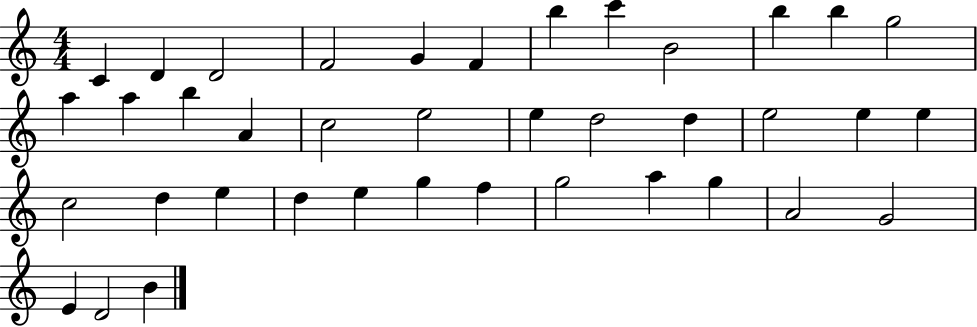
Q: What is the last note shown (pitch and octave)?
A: B4